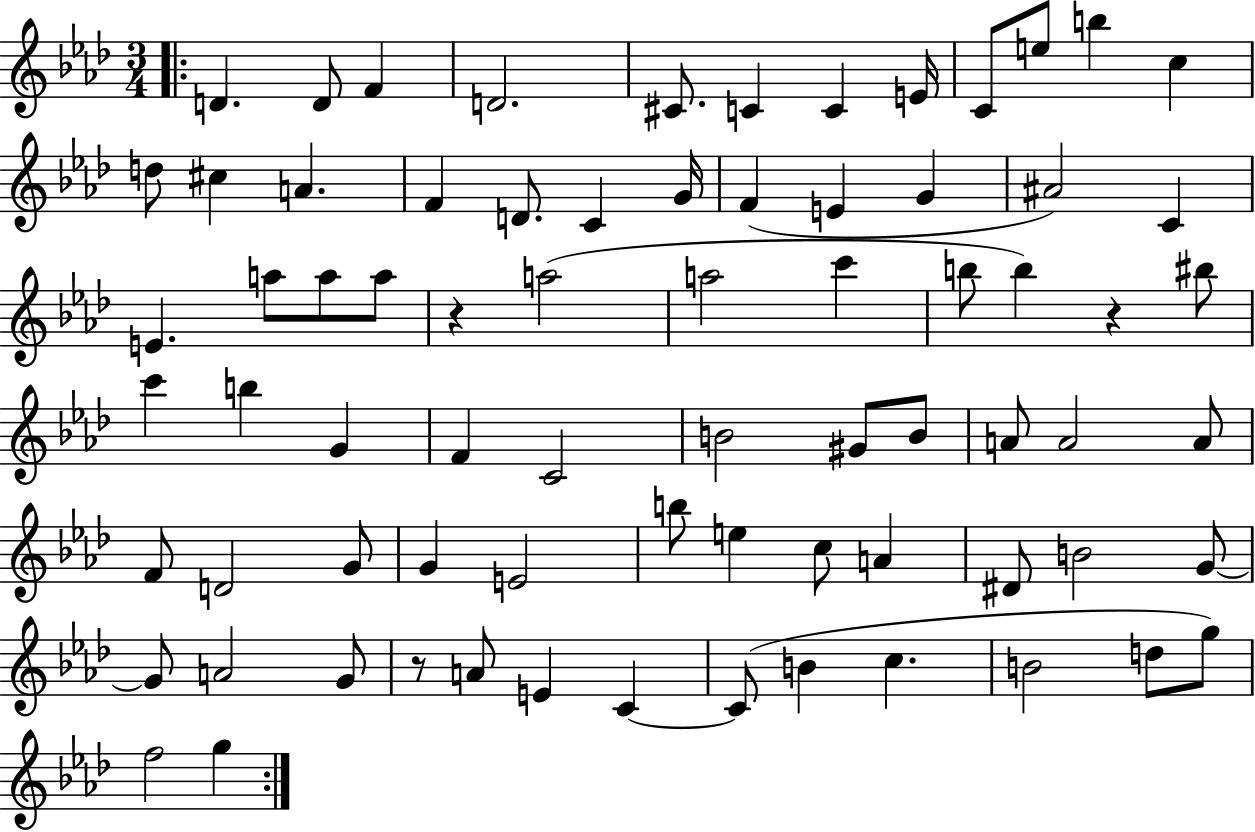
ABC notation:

X:1
T:
M:3/4
L:1/8
K:Ab
|: =D3 =D F2 | =D6 | ^C3/2 =C2 =C2 =E/2 | C =e =b2 c2 |
=d ^c2 =A3 | F2 =D3/2 C2 G/2 | (F2 =E2 G2 | ^A4) C2 |
=E3 =a =a =a | z2 (=a4 | =a4 c'2 | =b =b2) z2 ^b |
c'2 =b2 G2 | F2 C4 | =B4 ^G =B | =A =A4 =A |
F =D4 G | G2 =E4 | =b =e2 c =A2 | ^D =B4 G- |
G =A4 G | z =A =E2 C2- | (C =B2 c3 | =B4 =d g) |
f4 g2 :|